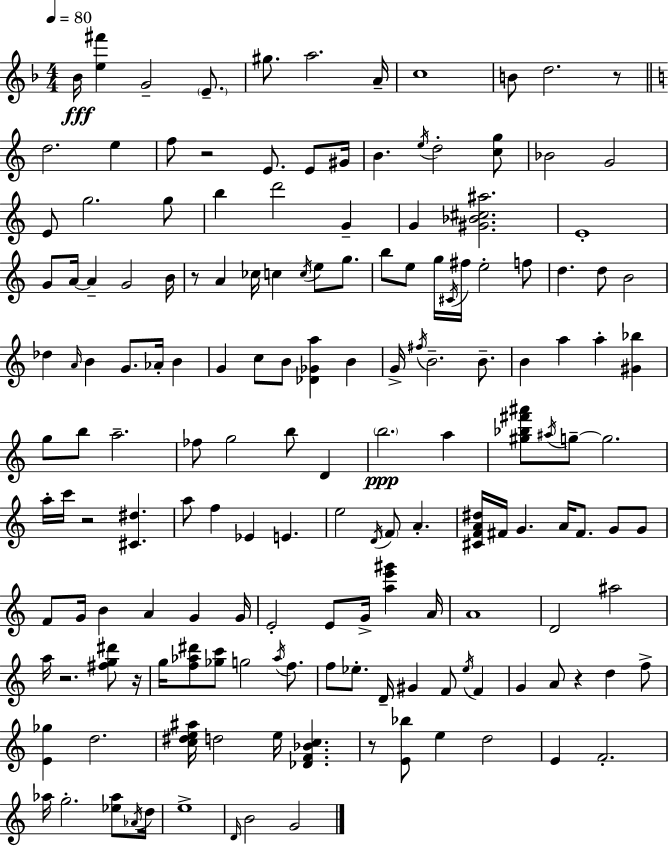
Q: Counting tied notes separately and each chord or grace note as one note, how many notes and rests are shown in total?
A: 163